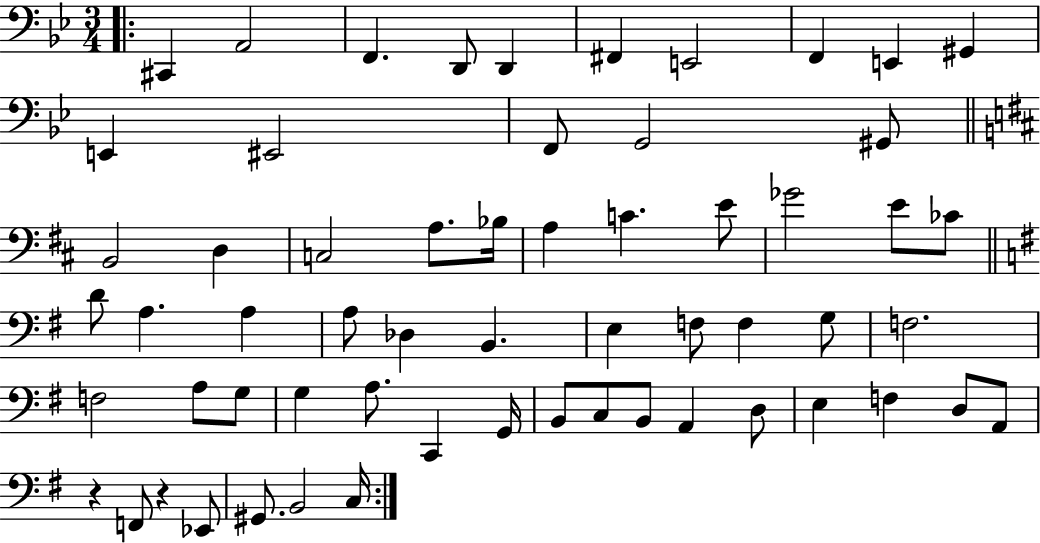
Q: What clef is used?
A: bass